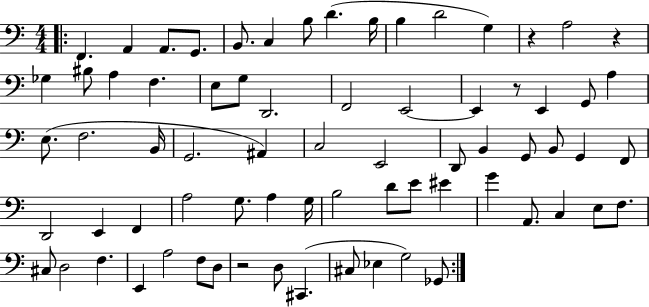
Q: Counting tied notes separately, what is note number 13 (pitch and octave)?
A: A3